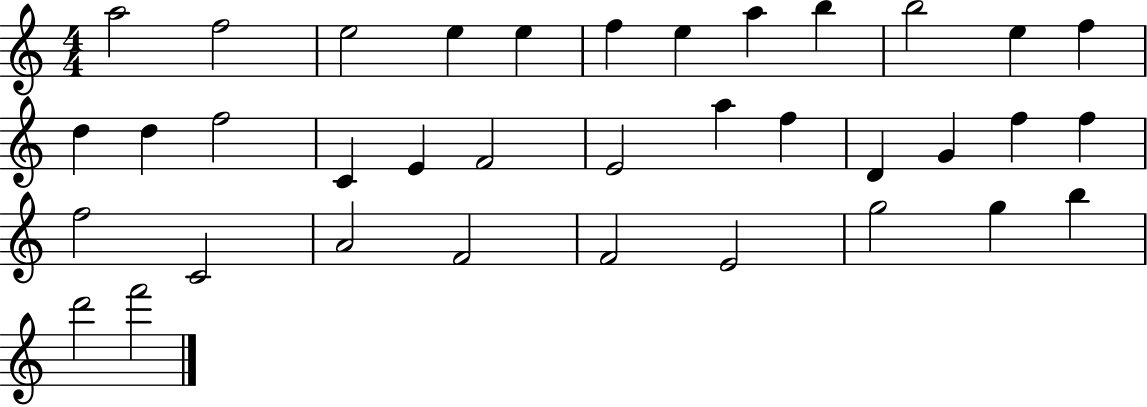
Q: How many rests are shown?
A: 0